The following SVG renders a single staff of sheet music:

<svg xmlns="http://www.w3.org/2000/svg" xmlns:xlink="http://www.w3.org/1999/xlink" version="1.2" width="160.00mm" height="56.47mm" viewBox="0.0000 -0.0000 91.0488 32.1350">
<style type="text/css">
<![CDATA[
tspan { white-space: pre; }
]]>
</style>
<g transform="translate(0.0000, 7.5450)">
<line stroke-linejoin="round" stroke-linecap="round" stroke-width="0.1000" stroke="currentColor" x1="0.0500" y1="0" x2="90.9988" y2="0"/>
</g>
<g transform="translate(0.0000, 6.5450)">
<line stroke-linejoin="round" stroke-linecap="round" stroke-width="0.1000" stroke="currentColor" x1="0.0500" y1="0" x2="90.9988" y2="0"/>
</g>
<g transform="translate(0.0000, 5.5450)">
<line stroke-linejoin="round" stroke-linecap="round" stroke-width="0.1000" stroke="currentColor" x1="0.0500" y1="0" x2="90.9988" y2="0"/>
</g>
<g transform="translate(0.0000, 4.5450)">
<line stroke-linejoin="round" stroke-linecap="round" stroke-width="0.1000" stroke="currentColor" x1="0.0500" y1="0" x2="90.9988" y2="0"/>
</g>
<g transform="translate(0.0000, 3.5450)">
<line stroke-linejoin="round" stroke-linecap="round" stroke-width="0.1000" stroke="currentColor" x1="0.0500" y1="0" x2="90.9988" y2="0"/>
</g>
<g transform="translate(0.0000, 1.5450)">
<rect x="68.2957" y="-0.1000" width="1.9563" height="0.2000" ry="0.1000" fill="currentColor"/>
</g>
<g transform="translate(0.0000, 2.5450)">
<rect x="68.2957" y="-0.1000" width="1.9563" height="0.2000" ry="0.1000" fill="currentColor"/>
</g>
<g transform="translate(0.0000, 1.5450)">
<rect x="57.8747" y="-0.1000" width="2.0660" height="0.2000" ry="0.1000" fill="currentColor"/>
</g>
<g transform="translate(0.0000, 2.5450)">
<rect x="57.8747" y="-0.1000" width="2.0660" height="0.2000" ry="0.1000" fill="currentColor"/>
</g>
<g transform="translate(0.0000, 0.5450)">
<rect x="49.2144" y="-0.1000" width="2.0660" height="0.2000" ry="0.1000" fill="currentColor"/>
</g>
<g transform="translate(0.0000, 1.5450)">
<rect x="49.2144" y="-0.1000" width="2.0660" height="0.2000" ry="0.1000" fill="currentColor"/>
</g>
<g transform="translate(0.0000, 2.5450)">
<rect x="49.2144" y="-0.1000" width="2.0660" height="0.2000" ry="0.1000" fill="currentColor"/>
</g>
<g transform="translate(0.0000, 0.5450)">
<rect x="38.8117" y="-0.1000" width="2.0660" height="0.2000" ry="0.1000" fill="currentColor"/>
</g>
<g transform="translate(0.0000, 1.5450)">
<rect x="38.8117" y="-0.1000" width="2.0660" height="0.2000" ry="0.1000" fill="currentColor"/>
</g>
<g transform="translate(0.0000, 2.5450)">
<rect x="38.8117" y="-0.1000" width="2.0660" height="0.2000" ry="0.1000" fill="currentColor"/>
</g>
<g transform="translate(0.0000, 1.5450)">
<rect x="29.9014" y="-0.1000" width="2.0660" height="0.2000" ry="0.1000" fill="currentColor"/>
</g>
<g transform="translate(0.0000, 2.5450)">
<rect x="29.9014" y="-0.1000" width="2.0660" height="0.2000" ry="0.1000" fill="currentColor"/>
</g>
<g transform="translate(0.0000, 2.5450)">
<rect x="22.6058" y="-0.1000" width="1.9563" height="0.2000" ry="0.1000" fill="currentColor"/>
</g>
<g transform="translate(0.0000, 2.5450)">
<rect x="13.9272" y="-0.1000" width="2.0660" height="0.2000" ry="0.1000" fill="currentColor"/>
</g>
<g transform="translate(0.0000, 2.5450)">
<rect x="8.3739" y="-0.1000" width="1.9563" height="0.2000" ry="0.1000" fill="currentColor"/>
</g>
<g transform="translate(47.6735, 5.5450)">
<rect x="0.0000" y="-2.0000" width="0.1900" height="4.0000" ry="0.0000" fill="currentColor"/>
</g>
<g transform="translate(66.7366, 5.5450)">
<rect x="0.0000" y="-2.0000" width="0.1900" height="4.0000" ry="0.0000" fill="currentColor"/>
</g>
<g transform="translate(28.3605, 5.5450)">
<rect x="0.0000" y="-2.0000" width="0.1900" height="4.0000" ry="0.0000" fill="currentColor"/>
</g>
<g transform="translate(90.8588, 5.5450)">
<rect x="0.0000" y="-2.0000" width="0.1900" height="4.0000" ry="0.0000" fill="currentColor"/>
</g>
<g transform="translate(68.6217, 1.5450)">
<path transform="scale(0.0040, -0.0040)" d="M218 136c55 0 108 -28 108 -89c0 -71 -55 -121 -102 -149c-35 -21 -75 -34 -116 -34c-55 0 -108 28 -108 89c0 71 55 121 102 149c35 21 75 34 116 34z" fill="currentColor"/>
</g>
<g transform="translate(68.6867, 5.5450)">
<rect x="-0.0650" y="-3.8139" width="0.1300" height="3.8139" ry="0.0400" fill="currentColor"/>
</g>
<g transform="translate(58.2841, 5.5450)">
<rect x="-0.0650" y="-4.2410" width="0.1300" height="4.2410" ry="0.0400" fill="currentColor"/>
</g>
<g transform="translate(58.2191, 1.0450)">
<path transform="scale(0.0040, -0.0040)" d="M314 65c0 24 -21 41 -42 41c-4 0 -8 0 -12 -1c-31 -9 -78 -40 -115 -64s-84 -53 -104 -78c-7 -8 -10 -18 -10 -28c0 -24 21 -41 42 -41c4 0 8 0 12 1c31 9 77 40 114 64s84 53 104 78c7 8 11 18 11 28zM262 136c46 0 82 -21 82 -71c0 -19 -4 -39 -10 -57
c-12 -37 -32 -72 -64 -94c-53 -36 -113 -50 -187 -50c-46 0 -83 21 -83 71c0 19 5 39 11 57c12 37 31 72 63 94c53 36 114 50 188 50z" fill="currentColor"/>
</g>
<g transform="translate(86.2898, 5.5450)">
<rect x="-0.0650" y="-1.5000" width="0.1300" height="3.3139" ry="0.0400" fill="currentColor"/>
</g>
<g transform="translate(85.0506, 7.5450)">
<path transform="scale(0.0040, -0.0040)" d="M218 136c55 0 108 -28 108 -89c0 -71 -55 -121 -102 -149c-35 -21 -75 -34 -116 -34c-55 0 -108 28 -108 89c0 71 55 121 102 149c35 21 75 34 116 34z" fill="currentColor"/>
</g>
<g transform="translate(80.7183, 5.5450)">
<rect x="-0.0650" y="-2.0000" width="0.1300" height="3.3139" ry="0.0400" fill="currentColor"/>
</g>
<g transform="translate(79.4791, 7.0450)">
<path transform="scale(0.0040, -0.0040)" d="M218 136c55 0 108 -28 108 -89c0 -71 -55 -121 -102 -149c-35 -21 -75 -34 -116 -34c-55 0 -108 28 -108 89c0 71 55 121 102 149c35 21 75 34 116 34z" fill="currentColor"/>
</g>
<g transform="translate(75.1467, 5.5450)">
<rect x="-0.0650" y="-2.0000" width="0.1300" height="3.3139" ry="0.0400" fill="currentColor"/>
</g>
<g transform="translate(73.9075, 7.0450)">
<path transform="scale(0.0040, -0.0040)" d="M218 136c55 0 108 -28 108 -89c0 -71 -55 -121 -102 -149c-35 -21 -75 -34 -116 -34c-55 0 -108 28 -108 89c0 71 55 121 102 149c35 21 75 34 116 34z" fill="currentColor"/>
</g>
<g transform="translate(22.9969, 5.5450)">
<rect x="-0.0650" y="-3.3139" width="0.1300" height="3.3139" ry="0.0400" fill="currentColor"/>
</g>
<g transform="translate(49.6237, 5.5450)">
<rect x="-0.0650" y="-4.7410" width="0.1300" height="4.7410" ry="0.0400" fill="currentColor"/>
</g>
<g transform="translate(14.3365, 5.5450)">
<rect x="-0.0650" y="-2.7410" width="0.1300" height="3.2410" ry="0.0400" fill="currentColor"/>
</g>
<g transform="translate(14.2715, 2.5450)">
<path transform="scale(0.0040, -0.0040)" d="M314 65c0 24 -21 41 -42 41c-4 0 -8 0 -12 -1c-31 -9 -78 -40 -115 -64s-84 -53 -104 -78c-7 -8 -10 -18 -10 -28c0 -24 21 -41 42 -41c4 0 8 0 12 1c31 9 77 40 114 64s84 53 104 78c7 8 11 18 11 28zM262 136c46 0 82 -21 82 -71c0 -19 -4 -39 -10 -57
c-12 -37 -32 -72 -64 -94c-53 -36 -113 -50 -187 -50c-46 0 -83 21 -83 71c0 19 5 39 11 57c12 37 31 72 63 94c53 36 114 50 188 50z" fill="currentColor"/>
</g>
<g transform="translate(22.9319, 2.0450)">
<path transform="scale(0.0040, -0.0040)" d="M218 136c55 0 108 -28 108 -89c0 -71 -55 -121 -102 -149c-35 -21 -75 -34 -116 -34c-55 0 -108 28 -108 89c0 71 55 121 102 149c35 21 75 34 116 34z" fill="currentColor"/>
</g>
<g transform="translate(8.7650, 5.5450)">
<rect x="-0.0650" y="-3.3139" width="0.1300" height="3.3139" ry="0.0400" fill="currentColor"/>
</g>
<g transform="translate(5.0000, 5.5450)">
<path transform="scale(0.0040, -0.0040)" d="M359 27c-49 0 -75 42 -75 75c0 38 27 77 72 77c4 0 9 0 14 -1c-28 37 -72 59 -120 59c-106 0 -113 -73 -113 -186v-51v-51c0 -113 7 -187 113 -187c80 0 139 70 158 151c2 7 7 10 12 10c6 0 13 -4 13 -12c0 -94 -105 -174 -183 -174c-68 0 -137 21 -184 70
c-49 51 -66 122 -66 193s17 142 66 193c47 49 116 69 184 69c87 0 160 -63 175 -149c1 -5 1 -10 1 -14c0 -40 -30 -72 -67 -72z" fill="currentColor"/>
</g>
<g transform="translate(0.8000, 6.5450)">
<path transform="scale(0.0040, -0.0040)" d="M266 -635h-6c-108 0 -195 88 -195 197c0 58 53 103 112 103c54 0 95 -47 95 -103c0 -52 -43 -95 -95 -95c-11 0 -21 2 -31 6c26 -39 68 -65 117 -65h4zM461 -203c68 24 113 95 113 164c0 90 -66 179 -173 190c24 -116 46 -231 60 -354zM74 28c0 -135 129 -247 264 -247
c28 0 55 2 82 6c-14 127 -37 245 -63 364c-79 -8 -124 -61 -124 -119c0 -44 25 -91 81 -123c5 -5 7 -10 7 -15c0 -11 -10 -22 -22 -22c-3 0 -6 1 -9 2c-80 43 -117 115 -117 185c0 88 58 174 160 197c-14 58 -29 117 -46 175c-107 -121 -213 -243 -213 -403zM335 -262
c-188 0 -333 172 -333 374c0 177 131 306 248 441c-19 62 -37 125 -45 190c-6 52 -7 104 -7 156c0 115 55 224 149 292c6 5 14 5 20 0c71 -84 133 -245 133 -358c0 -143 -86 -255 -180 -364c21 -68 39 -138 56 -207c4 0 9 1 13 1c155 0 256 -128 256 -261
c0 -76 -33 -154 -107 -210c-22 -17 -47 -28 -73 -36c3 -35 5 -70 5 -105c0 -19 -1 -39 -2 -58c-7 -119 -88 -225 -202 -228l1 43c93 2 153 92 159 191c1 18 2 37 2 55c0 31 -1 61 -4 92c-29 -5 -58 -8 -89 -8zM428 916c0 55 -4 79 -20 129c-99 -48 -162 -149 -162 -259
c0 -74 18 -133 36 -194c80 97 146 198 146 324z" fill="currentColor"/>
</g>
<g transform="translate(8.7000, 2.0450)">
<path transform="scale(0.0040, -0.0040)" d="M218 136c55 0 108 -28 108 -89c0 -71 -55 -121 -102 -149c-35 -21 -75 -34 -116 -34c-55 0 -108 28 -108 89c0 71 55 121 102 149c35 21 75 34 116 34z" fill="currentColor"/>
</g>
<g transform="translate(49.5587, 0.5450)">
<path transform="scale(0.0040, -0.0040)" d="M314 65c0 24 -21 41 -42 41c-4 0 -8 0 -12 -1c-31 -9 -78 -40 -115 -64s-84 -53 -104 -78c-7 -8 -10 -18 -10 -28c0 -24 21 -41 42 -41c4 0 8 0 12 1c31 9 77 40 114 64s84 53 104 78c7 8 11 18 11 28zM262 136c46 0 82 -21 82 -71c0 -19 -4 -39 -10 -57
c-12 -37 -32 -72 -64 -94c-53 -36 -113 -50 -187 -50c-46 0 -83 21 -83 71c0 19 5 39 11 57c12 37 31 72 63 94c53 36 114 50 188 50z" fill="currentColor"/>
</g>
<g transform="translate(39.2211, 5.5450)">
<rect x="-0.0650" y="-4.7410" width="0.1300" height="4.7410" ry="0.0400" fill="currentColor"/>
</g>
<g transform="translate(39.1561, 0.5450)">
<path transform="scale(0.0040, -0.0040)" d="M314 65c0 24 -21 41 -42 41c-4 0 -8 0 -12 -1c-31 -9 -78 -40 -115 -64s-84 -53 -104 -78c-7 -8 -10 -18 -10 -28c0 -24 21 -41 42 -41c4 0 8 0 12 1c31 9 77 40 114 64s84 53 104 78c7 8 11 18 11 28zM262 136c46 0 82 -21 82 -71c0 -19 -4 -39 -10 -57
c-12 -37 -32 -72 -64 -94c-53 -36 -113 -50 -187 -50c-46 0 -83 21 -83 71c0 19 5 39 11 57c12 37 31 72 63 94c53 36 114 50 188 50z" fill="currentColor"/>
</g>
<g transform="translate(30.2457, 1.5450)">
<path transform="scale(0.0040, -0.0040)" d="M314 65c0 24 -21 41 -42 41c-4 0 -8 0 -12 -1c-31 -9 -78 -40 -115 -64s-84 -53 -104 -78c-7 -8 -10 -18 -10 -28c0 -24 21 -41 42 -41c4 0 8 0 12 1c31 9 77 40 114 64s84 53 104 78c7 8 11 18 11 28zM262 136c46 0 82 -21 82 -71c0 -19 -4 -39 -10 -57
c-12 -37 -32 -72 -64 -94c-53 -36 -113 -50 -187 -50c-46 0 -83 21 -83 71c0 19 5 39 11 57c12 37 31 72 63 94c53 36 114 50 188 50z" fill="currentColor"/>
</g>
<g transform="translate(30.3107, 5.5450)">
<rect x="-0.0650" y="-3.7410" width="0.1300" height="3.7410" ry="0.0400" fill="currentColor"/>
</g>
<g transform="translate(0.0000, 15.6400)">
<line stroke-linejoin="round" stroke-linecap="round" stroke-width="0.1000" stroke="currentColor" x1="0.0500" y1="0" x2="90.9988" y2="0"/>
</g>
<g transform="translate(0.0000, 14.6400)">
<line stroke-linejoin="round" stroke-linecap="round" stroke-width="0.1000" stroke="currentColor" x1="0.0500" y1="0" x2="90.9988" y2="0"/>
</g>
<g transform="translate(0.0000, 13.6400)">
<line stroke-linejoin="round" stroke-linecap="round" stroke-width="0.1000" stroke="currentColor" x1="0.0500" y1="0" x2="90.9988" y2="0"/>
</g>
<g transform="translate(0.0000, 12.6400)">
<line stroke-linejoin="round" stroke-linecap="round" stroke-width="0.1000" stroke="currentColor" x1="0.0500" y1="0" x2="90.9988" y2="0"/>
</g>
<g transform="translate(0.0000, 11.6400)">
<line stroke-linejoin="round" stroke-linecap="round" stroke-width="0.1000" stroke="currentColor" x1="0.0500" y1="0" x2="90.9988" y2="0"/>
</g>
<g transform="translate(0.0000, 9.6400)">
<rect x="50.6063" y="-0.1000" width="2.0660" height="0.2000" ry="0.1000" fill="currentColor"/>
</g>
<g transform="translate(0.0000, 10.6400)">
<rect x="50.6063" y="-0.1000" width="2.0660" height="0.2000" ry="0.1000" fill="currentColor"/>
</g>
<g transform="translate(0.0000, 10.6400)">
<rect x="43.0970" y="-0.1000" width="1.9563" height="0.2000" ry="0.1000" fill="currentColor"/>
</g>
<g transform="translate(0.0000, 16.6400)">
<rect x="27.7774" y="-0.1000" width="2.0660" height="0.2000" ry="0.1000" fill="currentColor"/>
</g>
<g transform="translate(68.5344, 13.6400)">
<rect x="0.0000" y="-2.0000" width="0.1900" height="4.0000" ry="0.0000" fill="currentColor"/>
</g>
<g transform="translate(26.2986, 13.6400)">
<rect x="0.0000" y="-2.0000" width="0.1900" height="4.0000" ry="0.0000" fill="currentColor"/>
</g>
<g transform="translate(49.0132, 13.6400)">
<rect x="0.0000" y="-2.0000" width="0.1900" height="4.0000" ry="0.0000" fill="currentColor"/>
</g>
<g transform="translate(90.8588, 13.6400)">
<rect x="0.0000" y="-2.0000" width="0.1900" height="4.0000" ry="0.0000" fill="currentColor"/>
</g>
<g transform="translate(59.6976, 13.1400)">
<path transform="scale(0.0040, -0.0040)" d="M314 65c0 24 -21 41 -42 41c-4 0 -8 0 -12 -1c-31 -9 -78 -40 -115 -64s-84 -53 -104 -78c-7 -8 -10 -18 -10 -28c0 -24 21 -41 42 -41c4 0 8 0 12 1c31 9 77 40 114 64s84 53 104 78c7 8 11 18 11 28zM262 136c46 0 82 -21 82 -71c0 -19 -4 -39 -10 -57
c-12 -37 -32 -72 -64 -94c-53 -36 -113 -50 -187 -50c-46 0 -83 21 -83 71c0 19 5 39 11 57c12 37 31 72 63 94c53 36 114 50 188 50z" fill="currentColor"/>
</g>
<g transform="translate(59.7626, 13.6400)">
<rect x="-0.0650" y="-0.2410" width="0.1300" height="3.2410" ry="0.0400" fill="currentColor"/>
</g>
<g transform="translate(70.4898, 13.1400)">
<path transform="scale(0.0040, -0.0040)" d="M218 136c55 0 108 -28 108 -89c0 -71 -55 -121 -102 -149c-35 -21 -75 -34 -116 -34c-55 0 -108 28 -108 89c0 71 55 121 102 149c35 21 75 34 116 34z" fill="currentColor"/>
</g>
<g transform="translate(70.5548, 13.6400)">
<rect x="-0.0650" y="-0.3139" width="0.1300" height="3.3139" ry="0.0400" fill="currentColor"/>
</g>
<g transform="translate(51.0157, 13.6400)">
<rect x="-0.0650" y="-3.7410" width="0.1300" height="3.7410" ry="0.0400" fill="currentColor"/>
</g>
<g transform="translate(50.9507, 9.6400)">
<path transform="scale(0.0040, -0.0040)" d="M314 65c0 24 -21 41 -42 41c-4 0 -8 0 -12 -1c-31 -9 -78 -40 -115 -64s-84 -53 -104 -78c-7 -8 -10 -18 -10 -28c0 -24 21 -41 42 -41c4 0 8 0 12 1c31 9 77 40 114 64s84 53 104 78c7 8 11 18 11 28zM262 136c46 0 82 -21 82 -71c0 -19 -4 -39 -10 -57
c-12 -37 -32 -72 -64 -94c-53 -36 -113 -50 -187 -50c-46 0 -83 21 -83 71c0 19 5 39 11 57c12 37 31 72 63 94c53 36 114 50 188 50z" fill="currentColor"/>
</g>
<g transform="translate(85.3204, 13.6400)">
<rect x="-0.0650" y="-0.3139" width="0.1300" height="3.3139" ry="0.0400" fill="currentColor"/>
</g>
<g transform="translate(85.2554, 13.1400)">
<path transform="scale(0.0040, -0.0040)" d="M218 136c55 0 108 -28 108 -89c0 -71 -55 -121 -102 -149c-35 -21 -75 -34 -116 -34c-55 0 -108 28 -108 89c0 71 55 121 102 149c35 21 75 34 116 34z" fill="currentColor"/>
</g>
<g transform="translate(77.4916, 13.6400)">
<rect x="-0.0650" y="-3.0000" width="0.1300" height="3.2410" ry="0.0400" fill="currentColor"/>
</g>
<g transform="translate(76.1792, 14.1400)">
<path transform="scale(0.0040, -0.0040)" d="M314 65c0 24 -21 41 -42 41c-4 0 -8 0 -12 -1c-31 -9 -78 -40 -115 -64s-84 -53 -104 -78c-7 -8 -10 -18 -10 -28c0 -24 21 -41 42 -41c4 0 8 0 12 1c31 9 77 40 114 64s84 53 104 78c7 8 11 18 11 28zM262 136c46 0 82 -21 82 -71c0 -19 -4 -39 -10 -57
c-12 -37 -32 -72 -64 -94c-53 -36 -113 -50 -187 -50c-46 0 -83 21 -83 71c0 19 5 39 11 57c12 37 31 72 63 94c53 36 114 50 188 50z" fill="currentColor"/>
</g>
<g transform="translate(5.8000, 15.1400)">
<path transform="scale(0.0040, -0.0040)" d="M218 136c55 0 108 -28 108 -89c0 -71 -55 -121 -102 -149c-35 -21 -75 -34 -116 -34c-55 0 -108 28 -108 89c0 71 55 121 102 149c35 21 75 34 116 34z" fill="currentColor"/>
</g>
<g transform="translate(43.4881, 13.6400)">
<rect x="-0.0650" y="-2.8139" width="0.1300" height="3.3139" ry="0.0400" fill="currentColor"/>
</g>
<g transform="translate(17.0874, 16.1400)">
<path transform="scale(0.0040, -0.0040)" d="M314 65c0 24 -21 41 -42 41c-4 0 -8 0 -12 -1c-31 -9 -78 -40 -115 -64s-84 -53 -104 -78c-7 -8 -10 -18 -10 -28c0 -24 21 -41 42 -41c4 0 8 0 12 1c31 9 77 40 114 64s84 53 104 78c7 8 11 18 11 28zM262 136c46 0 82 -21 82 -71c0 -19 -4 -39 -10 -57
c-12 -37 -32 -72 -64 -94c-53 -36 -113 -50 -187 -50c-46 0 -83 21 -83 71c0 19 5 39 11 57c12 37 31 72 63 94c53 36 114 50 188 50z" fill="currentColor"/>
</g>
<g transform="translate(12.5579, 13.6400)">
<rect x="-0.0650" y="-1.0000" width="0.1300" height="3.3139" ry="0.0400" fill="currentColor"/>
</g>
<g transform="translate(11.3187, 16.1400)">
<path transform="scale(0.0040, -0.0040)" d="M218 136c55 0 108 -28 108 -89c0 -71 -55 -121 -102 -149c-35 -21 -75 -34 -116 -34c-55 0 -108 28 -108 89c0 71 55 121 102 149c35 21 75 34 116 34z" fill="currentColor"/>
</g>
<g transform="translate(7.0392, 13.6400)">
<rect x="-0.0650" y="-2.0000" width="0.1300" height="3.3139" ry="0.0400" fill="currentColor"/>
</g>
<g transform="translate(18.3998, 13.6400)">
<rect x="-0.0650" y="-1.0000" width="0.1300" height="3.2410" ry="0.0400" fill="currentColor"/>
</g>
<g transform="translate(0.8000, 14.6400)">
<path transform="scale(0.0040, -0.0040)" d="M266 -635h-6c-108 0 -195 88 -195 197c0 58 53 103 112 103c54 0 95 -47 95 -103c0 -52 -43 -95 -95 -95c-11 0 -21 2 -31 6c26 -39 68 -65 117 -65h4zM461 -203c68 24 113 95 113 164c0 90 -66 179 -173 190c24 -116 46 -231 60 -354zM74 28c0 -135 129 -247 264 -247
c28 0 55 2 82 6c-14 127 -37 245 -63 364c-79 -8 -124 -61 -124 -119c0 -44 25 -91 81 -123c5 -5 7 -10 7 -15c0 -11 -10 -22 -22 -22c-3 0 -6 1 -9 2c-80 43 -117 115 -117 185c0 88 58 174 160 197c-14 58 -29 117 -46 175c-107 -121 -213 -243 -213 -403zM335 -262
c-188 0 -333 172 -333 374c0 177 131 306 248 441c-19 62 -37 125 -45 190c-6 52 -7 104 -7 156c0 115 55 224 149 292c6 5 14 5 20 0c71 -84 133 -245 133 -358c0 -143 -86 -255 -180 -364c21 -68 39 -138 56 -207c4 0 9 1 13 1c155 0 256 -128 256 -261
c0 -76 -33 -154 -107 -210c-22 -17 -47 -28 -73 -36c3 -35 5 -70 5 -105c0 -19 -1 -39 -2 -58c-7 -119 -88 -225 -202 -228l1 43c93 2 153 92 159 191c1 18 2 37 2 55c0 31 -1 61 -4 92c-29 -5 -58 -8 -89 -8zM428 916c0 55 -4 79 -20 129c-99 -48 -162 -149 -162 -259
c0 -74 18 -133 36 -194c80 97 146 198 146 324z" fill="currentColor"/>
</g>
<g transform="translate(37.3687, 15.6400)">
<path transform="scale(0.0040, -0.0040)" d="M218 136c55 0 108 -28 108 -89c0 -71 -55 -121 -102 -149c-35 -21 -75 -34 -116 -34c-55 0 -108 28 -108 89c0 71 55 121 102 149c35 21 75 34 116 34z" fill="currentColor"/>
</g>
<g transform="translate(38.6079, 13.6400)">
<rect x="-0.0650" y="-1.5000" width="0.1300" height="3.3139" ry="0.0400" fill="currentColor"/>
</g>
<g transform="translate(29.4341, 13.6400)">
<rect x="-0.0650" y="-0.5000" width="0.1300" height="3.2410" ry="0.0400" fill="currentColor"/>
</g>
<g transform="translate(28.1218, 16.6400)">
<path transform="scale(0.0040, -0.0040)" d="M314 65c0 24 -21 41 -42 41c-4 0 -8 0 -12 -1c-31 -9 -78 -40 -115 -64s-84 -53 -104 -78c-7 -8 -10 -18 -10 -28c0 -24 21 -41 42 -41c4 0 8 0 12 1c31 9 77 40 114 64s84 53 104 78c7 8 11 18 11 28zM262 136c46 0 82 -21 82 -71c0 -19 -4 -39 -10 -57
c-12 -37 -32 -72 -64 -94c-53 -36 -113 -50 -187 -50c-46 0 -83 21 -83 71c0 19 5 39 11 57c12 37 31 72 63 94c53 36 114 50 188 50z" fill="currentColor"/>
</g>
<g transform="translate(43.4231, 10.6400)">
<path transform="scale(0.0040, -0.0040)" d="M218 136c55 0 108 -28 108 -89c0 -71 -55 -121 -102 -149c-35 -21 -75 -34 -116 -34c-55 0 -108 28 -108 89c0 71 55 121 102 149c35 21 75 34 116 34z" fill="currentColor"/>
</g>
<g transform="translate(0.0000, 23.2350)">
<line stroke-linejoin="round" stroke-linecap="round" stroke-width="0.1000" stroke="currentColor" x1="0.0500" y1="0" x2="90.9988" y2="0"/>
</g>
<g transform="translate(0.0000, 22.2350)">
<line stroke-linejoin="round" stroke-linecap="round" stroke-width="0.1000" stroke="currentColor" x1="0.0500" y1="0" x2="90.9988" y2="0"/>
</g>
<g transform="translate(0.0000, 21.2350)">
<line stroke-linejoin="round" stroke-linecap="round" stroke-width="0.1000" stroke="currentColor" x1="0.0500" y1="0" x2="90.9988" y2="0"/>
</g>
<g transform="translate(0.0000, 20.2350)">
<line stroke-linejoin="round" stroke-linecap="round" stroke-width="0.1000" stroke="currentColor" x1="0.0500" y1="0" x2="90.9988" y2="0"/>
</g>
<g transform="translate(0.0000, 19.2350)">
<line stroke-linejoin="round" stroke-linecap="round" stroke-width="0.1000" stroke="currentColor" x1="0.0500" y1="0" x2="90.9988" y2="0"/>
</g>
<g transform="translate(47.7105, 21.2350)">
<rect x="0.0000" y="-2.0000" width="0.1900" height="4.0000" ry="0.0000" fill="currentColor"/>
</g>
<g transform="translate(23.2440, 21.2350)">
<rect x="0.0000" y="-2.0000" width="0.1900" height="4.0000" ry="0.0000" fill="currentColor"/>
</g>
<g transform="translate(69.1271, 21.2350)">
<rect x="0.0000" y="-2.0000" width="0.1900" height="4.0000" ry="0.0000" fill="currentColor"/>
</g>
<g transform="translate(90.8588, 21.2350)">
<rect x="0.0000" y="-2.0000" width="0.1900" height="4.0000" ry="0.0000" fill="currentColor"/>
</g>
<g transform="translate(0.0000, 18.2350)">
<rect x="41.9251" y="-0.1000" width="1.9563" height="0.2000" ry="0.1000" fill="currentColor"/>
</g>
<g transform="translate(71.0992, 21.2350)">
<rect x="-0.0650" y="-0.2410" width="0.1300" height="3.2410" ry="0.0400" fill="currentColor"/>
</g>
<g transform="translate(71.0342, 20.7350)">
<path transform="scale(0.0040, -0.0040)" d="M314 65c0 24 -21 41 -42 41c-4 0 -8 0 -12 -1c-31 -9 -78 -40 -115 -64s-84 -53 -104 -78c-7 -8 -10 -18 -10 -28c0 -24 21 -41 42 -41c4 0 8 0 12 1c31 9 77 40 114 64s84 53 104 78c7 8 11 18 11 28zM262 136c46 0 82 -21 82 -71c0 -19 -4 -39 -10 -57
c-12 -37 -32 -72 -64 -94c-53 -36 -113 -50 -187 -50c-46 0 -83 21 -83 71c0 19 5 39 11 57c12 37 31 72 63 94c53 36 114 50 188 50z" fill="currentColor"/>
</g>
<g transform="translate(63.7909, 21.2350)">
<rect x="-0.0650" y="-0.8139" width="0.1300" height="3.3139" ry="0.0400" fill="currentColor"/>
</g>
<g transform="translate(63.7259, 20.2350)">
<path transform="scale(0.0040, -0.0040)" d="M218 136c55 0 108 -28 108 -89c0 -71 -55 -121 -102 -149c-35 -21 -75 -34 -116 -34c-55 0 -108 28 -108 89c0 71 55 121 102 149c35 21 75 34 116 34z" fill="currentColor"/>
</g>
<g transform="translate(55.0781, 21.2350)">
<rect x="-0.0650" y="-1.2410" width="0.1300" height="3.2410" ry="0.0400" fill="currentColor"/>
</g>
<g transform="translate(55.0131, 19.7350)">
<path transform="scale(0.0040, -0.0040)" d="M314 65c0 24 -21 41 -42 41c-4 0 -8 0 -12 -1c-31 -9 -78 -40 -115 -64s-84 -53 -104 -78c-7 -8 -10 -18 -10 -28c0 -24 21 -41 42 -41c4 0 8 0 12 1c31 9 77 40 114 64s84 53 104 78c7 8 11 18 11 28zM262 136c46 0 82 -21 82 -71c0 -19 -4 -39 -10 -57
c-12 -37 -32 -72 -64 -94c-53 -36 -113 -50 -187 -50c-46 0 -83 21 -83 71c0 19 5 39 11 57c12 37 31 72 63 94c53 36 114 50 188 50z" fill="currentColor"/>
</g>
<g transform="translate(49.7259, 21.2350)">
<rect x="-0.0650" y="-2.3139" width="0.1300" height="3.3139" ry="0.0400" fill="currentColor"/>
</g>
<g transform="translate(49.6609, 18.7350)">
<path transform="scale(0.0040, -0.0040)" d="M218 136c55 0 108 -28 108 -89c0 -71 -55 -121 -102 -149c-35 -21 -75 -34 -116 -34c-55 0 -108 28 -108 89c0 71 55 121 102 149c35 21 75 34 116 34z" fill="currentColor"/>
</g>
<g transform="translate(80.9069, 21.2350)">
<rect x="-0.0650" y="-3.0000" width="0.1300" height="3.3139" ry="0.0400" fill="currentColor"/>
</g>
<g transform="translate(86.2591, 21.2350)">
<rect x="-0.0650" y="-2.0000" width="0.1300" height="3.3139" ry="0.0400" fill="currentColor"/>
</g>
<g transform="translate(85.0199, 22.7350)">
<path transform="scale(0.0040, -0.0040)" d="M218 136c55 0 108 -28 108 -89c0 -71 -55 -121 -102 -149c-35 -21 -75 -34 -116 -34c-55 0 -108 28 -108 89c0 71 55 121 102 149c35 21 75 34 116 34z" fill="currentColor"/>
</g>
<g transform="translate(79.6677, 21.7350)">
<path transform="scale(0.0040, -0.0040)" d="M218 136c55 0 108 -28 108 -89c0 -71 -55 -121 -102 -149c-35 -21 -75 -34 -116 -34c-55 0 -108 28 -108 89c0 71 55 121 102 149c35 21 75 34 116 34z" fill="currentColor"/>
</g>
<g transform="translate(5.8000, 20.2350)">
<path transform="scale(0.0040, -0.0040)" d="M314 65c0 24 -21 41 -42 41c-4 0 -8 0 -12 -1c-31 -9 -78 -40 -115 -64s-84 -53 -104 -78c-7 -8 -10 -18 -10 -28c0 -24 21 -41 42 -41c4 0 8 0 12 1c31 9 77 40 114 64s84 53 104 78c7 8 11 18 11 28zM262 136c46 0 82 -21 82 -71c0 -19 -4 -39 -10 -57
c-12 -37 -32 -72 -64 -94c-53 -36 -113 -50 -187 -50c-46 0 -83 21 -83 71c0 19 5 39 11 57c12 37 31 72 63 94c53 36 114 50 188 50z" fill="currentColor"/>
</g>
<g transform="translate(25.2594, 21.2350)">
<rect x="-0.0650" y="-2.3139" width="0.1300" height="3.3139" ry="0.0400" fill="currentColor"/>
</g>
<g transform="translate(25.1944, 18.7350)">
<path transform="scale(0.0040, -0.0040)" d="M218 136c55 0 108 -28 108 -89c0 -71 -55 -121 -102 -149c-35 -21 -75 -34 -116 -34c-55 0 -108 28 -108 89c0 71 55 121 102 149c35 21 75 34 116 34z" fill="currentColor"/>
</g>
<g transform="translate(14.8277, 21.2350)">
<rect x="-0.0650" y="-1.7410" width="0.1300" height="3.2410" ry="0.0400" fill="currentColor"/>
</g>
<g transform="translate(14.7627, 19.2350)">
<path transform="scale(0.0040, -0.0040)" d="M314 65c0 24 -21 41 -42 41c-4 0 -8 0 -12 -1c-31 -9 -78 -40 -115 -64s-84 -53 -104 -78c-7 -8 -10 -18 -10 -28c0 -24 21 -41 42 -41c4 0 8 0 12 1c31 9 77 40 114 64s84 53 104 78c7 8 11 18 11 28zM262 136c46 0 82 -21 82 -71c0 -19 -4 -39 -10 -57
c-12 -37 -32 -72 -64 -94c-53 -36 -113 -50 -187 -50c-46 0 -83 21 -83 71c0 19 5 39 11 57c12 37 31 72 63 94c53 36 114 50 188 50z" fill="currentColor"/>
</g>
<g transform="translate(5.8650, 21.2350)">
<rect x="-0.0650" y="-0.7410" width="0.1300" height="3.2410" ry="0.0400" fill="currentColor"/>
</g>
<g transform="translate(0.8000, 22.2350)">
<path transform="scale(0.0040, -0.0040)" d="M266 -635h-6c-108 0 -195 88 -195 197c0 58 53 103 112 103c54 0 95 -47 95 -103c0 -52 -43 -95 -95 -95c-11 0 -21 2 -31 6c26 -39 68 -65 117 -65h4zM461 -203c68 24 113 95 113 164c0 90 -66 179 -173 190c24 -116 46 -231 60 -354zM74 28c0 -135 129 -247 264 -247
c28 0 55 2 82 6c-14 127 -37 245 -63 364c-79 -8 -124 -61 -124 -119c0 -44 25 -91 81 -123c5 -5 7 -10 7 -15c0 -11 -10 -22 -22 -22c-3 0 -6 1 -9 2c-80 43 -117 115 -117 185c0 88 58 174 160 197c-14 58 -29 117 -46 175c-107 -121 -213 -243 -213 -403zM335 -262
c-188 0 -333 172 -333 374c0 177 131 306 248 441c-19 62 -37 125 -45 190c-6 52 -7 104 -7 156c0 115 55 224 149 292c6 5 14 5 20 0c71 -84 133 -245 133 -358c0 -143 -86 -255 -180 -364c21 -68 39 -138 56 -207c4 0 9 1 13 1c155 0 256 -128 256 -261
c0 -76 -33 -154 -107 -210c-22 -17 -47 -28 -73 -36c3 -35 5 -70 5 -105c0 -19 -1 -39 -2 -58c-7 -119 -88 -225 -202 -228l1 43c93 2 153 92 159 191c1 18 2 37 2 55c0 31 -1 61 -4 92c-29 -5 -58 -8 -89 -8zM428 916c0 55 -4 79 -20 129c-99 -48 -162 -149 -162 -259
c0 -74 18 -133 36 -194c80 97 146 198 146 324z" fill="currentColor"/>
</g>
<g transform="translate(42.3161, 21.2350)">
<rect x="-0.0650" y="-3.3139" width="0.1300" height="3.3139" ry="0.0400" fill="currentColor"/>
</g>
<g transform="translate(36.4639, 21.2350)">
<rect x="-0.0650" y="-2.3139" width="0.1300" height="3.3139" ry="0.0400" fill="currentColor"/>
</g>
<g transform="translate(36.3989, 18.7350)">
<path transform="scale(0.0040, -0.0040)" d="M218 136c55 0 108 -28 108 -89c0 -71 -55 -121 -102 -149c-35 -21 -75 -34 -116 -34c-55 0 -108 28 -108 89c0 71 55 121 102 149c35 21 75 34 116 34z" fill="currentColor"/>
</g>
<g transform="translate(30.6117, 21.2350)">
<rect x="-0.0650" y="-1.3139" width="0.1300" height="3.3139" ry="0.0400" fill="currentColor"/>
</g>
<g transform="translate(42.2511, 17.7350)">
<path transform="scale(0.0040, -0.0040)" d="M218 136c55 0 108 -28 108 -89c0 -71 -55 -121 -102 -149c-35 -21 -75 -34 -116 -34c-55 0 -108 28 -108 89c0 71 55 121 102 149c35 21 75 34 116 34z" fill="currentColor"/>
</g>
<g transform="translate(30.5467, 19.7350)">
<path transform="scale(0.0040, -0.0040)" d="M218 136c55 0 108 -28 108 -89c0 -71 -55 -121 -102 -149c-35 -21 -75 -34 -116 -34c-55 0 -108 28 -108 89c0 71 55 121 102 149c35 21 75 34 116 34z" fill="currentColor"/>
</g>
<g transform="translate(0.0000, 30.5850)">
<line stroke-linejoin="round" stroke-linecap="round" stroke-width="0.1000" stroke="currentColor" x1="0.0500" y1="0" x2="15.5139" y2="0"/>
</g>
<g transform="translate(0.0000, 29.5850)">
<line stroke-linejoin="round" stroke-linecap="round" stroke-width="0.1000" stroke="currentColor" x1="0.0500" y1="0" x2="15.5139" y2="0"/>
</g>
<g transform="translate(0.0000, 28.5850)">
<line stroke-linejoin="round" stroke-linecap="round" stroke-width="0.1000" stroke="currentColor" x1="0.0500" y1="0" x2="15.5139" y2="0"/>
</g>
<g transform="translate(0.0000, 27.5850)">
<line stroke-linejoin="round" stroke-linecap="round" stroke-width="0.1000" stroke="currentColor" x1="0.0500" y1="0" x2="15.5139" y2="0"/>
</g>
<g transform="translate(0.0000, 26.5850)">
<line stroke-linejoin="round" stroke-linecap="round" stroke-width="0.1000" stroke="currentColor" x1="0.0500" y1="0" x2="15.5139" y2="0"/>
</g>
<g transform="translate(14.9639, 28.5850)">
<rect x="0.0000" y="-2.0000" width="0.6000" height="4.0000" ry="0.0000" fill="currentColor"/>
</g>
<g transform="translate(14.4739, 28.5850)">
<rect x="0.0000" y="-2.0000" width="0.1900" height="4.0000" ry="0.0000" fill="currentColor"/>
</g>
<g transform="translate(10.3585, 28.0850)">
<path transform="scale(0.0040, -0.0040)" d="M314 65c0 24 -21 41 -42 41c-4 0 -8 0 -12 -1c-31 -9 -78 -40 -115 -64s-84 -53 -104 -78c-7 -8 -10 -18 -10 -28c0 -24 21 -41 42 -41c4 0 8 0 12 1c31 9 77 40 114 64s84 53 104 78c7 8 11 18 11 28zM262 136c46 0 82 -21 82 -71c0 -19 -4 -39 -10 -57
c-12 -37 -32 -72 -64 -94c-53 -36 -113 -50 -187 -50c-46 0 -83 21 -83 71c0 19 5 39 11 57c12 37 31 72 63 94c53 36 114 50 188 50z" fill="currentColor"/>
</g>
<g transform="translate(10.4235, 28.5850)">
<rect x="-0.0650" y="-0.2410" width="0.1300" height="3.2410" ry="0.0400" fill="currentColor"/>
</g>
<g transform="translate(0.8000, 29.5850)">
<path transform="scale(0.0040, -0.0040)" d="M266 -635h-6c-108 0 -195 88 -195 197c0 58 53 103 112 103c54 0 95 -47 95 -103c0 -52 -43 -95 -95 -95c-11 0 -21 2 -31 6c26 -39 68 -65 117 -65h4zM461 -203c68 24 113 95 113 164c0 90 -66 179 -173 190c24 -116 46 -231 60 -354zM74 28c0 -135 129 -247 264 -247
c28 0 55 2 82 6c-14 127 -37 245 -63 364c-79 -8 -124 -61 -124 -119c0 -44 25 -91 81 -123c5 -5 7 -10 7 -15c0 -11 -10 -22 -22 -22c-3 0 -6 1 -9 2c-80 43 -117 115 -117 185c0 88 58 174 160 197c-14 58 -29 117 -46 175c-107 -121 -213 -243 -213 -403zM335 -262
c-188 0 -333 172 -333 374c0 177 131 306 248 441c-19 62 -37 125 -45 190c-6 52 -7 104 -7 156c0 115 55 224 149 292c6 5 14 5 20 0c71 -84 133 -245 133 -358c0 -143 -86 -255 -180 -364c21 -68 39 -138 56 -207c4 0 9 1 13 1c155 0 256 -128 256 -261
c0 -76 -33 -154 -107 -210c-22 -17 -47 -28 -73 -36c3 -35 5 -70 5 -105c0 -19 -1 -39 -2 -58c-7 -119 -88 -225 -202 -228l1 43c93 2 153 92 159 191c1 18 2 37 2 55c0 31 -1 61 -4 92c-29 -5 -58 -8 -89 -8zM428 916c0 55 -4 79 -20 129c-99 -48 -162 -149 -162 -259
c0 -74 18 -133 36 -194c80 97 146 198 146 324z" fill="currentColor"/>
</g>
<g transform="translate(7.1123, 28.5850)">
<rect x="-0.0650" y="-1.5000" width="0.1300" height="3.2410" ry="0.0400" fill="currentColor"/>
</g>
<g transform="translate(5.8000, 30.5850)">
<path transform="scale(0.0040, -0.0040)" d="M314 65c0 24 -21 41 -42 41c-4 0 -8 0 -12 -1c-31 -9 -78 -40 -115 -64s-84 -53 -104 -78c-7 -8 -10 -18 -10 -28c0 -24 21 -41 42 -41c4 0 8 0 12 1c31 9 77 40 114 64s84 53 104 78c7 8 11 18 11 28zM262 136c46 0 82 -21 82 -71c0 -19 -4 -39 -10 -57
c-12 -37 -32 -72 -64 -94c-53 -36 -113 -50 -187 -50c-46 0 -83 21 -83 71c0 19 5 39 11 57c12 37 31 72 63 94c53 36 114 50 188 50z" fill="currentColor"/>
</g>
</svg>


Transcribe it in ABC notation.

X:1
T:
M:C
L:1/8
K:C
b2 a4 b2 | c'4 e'4 | e'4 d'4 | c'2 F2 F2 E2 |
F2 D2 D4 | C4 E2 a2 | c'4 c4 | c2 A4 c2 |
d4 f4 | g2 e2 g2 b2 | g2 e4 d2 | c4 A2 F2 |
E4 c4 |]